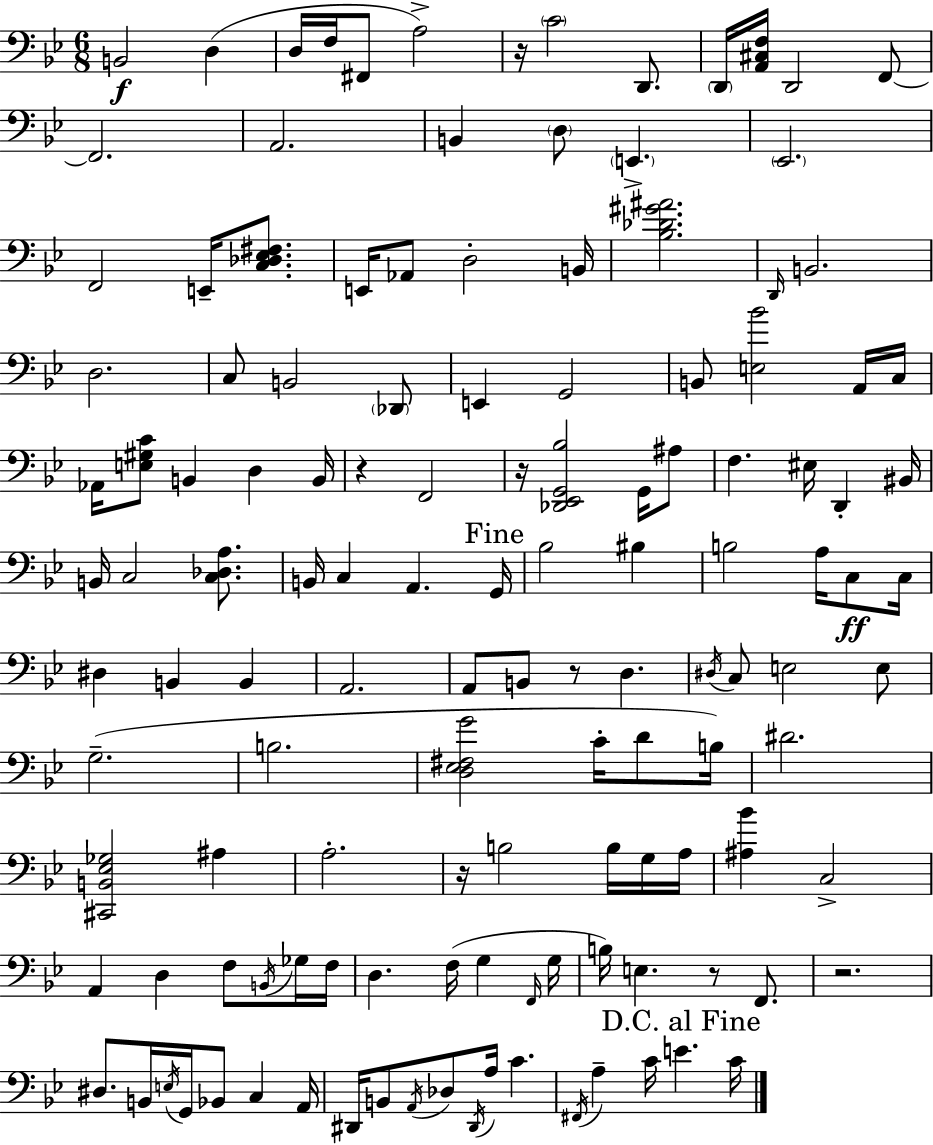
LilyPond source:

{
  \clef bass
  \numericTimeSignature
  \time 6/8
  \key bes \major
  b,2\f d4( | d16 f16 fis,8 a2->) | r16 \parenthesize c'2 d,8. | \parenthesize d,16 <a, cis f>16 d,2 f,8~ | \break f,2. | a,2. | b,4 \parenthesize d8 \parenthesize e,4.-> | \parenthesize ees,2. | \break f,2 e,16-- <c des ees fis>8. | e,16 aes,8 d2-. b,16 | <bes des' gis' ais'>2. | \grace { d,16 } b,2. | \break d2. | c8 b,2 \parenthesize des,8 | e,4 g,2 | b,8 <e bes'>2 a,16 c16 | \break aes,16 <e gis c'>8 b,4 d4 b,16 | r4 f,2 | r16 <des, ees, g, bes>2 g,16 ais8 | f4. eis16 d,4-. bis,16 | \break b,16 c2 <c des a>8. | b,16 c4 a,4. g,16 | \once \override Score.RehearsalMark.break-visibility = #begin-of-line-invisible \once \override Score.RehearsalMark.self-alignment-X = #RIGHT \mark "Fine" bes2 bis4 | b2 a16 c8\ff c16 | \break dis4 b,4 b,4 | a,2. | a,8 b,8 r8 d4. | \acciaccatura { dis16 } c8 e2 e8 | \break g2.--( | b2. | <d ees fis g'>2 c'16-. d'8 b16) | dis'2. | \break <cis, b, ees ges>2 ais4 | a2.-. | r16 b2 b16 g16 a16 | <ais bes'>4 c2-> | \break a,4 d4 f8 \acciaccatura { b,16 } ges16 f16 | d4. f16( g4 \grace { f,16 } g16 | b16) e4. r8 f,8. | r2. | \break dis8. b,16 \acciaccatura { e16 } g,16 bes,8 c4 a,16 | dis,16 b,8 \acciaccatura { a,16 } des8 \acciaccatura { dis,16 } a16 c'4. | \acciaccatura { fis,16 } a4-- c'16 e'4. c'16 | \once \override Score.RehearsalMark.break-visibility = #begin-of-line-invisible \once \override Score.RehearsalMark.self-alignment-X = #RIGHT \mark "D.C. al Fine" \bar "|."
}